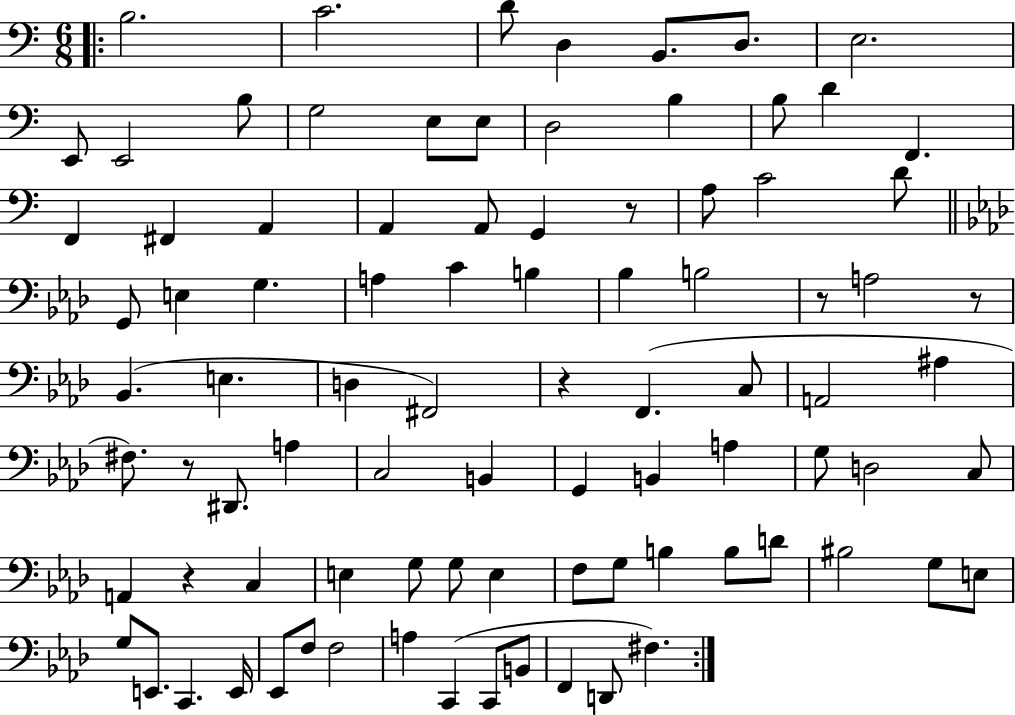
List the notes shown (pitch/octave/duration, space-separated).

B3/h. C4/h. D4/e D3/q B2/e. D3/e. E3/h. E2/e E2/h B3/e G3/h E3/e E3/e D3/h B3/q B3/e D4/q F2/q. F2/q F#2/q A2/q A2/q A2/e G2/q R/e A3/e C4/h D4/e G2/e E3/q G3/q. A3/q C4/q B3/q Bb3/q B3/h R/e A3/h R/e Bb2/q. E3/q. D3/q F#2/h R/q F2/q. C3/e A2/h A#3/q F#3/e. R/e D#2/e. A3/q C3/h B2/q G2/q B2/q A3/q G3/e D3/h C3/e A2/q R/q C3/q E3/q G3/e G3/e E3/q F3/e G3/e B3/q B3/e D4/e B#3/h G3/e E3/e G3/e E2/e. C2/q. E2/s Eb2/e F3/e F3/h A3/q C2/q C2/e B2/e F2/q D2/e F#3/q.